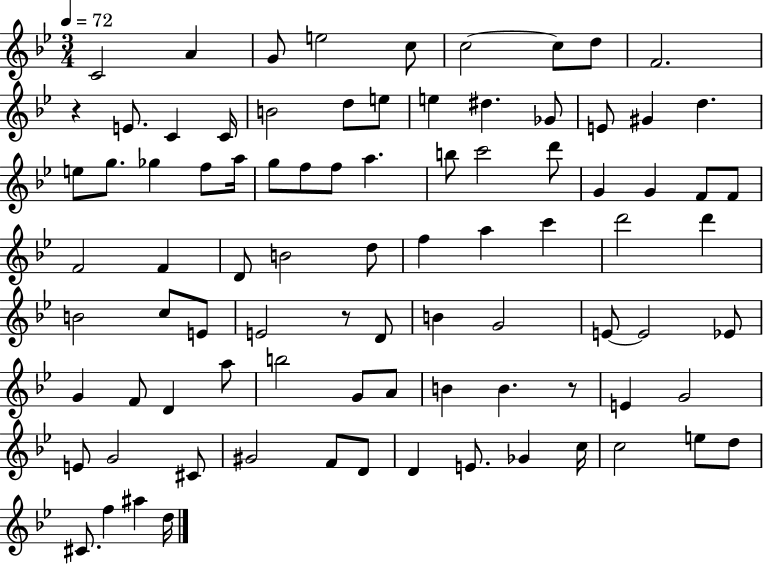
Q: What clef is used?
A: treble